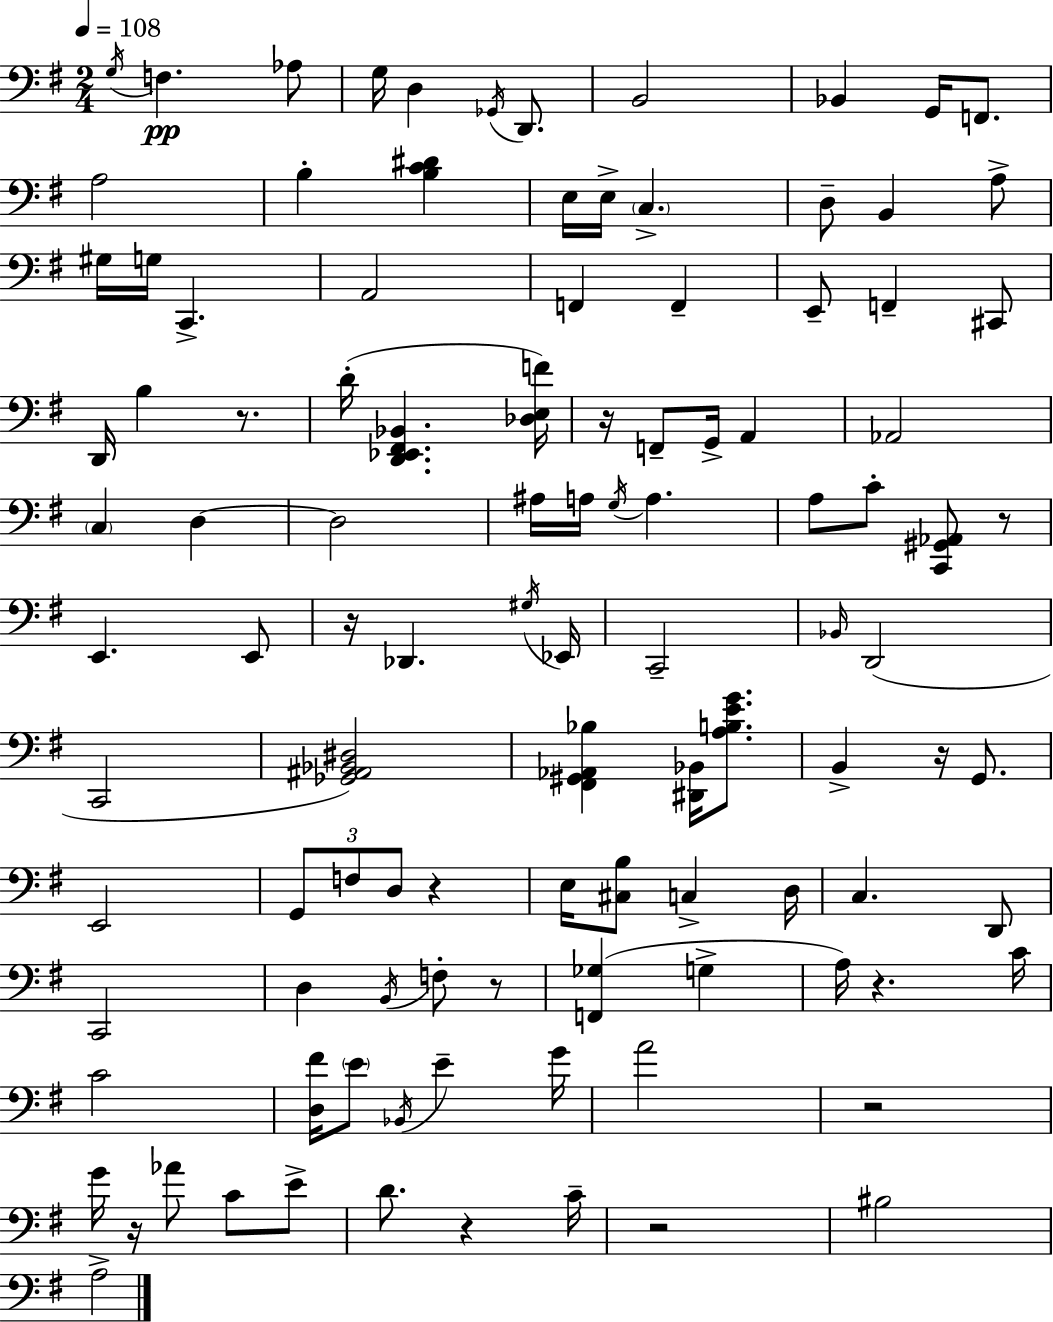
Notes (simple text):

{G3/s} F3/q. Ab3/e G3/s D3/q {Gb2/s} D2/e. B2/h Bb2/q G2/s F2/e. A3/h B3/q [B3,C4,D#4]/q E3/s E3/s C3/q. D3/e B2/q A3/e G#3/s G3/s C2/q. A2/h F2/q F2/q E2/e F2/q C#2/e D2/s B3/q R/e. D4/s [D2,Eb2,F#2,Bb2]/q. [Db3,E3,F4]/s R/s F2/e G2/s A2/q Ab2/h C3/q D3/q D3/h A#3/s A3/s {G3/s} A3/q. A3/e C4/e [C2,G#2,Ab2]/e R/e E2/q. E2/e R/s Db2/q. {G#3/s} Eb2/s C2/h {Bb2/s} D2/h C2/h [Gb2,A#2,Bb2,D#3]/h [F#2,G#2,Ab2,Bb3]/q [D#2,Bb2]/s [A3,B3,E4,G4]/e. B2/q R/s G2/e. E2/h 3(G2/e F3/e D3/e) R/q E3/s [C#3,B3]/e C3/q D3/s C3/q. D2/e C2/h D3/q {B2/s} F3/e R/e [F2,Gb3]/q G3/q A3/s R/q. C4/s C4/h [D3,F#4]/s E4/e {Bb2/s} E4/q G4/s A4/h R/h G4/s R/s Ab4/e C4/e E4/e D4/e. R/q C4/s R/h B#3/h A3/h